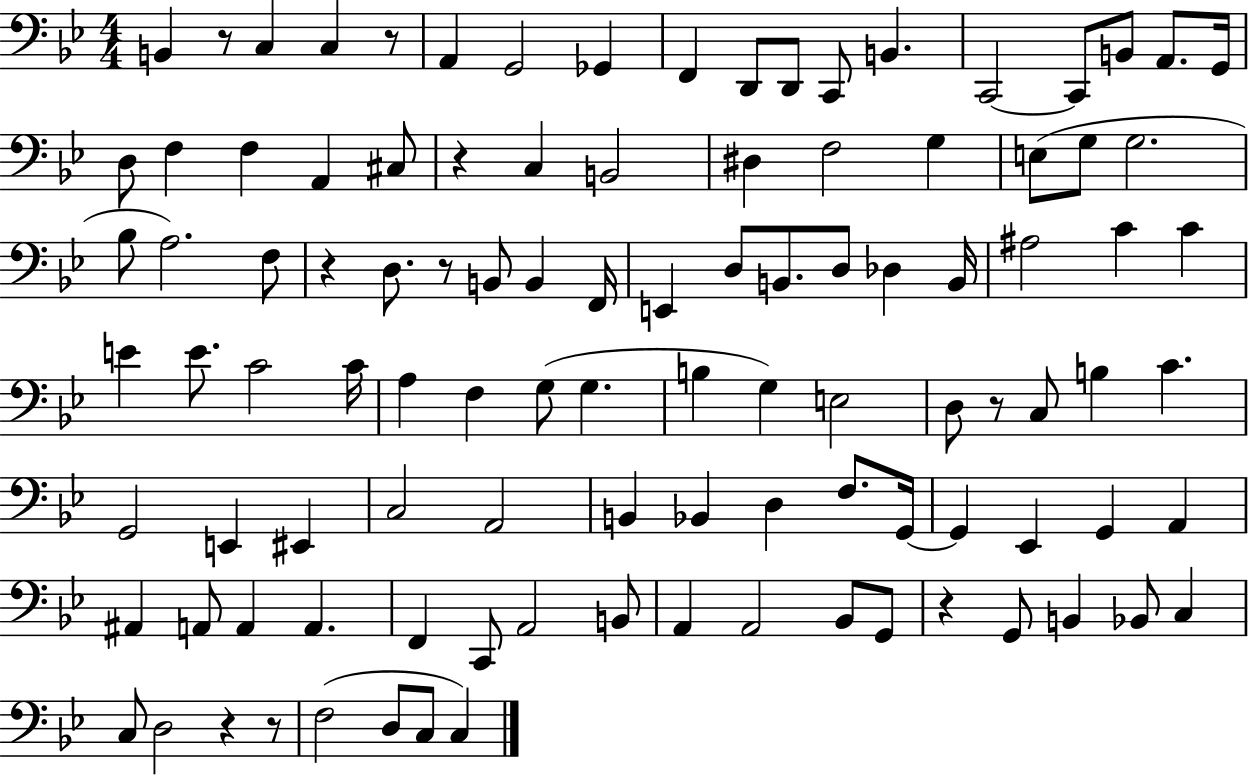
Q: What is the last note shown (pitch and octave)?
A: C3